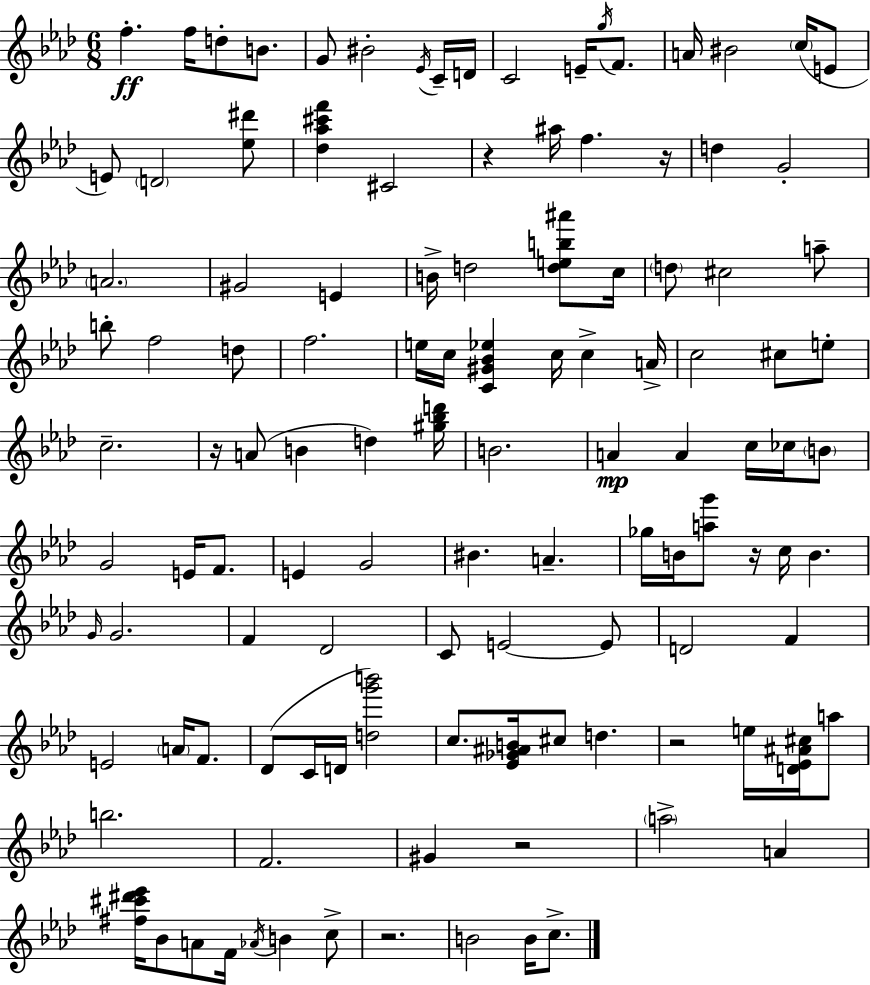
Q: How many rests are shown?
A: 7